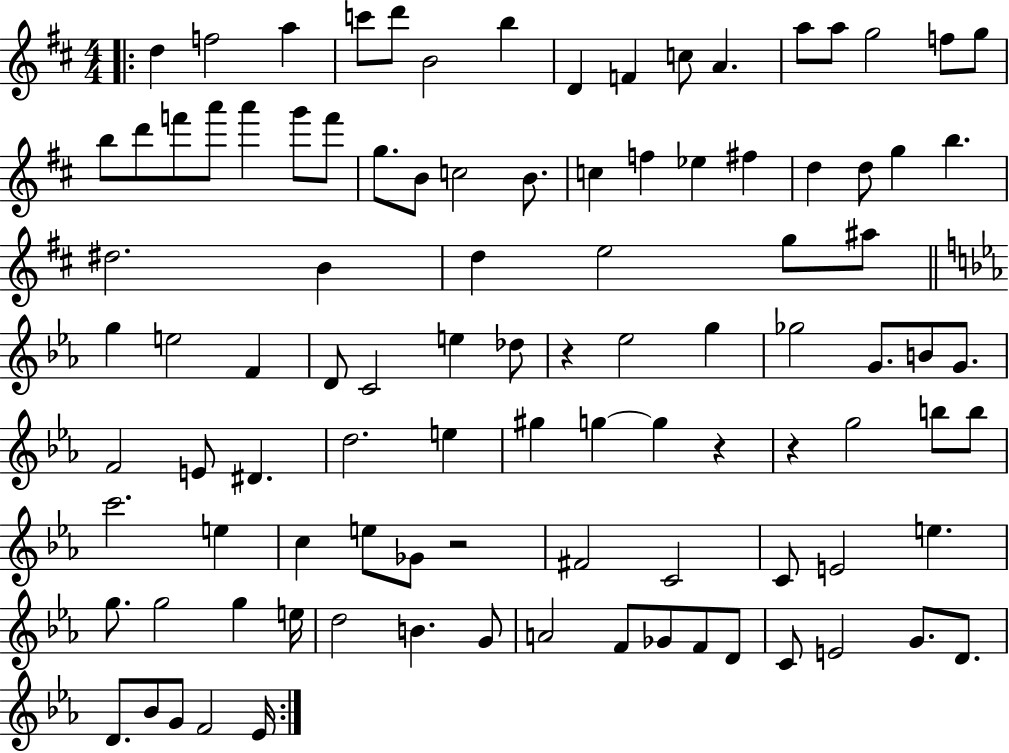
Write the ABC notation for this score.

X:1
T:
M:4/4
L:1/8
K:D
|: d2 =f4 a2 | =c' d' B4 b2 | D2 =F2 =c A3 | a a g4 =f g |
b d' =f' a' a'2 g' =f' | g3/2 B =c4 B3/2 | =c2 =f2 _e2 ^f2 | d2 d g2 b3 |
^d6 B2 | d2 e4 g ^a ||
K:Eb
g2 =e4 F2 | D C4 =e2 _d | z2 e4 g2 | _g4 =G3/2 =B =G3/2 |
F4 =E ^D3 | d6 =e2 | ^g2 =g2- =g2 z2 | z2 g4 =b =b |
c'6 =e2 | c2 =e _G z4 | ^F4 C4 | C =E4 =e3 |
g3/2 g4 g2 =e/2 | d4 =B3 G | =A4 F _G F D | C =E4 G3/2 D3/2 |
D3/2 B G F4 E/2 :|